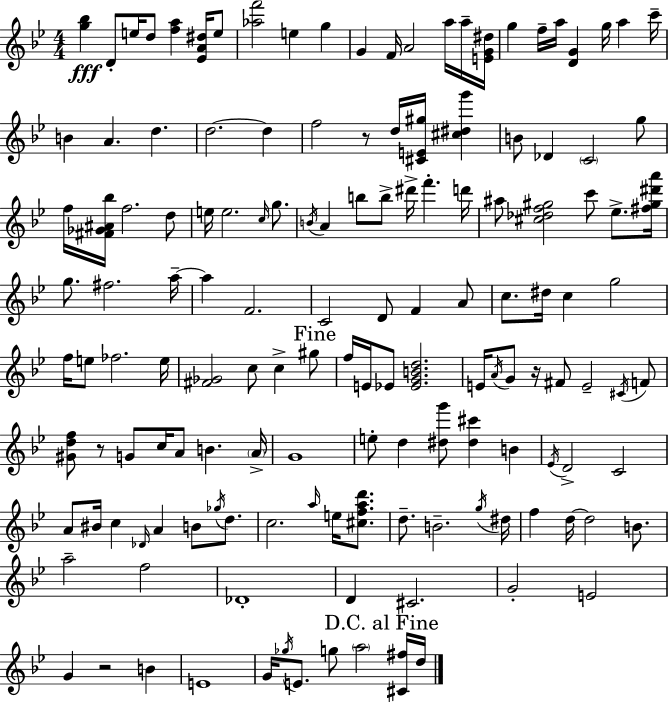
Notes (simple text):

[G5,Bb5]/q D4/e E5/s D5/e [F5,A5]/q [Eb4,A4,D#5]/s E5/e [Ab5,F6]/h E5/q G5/q G4/q F4/s A4/h A5/s A5/s [E4,G4,D#5]/s G5/q F5/s A5/s [D4,G4]/q G5/s A5/q C6/s B4/q A4/q. D5/q. D5/h. D5/q F5/h R/e D5/s [C#4,E4,G#5]/s [C#5,D#5,G6]/q B4/e Db4/q C4/h G5/e F5/s [F#4,Gb4,A#4,Bb5]/s F5/h. D5/e E5/s E5/h. {C5/s} G5/e. {B4/s} A4/q B5/e B5/e D#6/s F6/q. D6/s A#5/e [C#5,Db5,F5,G#5]/h C6/e Eb5/e. [F#5,G#5,D#6,A6]/s G5/e. F#5/h. A5/s A5/q F4/h. C4/h D4/e F4/q A4/e C5/e. D#5/s C5/q G5/h F5/s E5/e Fb5/h. E5/s [F#4,Gb4]/h C5/e C5/q G#5/e F5/s E4/s Eb4/e [Eb4,G4,B4,D5]/h. E4/s {A4/s} G4/e R/s F#4/e E4/h {C#4/s} F4/e [G#4,D5,F5]/e R/e G4/e C5/s A4/e B4/q. A4/s G4/w E5/e D5/q [D#5,G6]/e [D#5,C#6]/q B4/q {Eb4/s} D4/h C4/h A4/e B#4/s C5/q {Db4/s} A4/q B4/e {Gb5/s} D5/e. C5/h. {A5/s} E5/s [C#5,F5,A5,D6]/e. D5/e. B4/h. {G5/s} D#5/s F5/q D5/s D5/h B4/e. A5/h F5/h Db4/w D4/q C#4/h. G4/h E4/h G4/q R/h B4/q E4/w G4/s {Gb5/s} E4/e. G5/e A5/h [C#4,F#5]/s D5/s